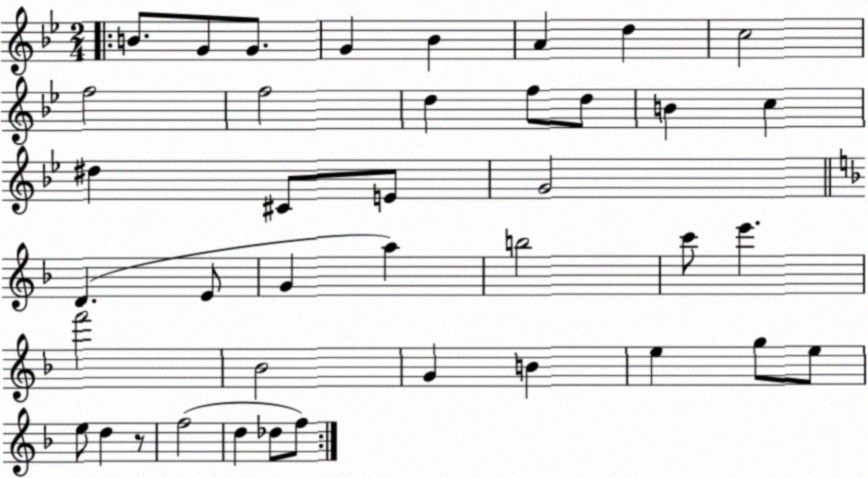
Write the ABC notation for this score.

X:1
T:
M:2/4
L:1/8
K:Bb
|: =B3/2 G G3/2 | G2 B2 | A2 d2 | c4 |
f4 | f4 | d2 f d | =B2 c2 |
^d2 ^C =E | G4 ||
K:F
(D3 E | G2 a2) | =b4 | c' e'3 |
f'4 | B4 | G2 =B2 | e2 g e |
e d2 z | (f4 | d2 _d f) :|